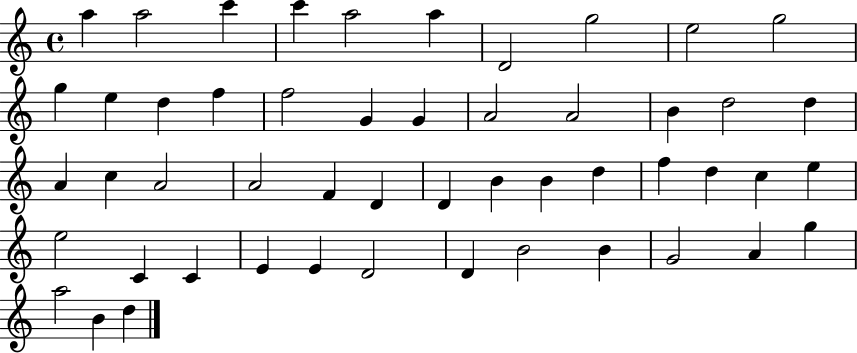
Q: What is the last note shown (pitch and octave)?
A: D5